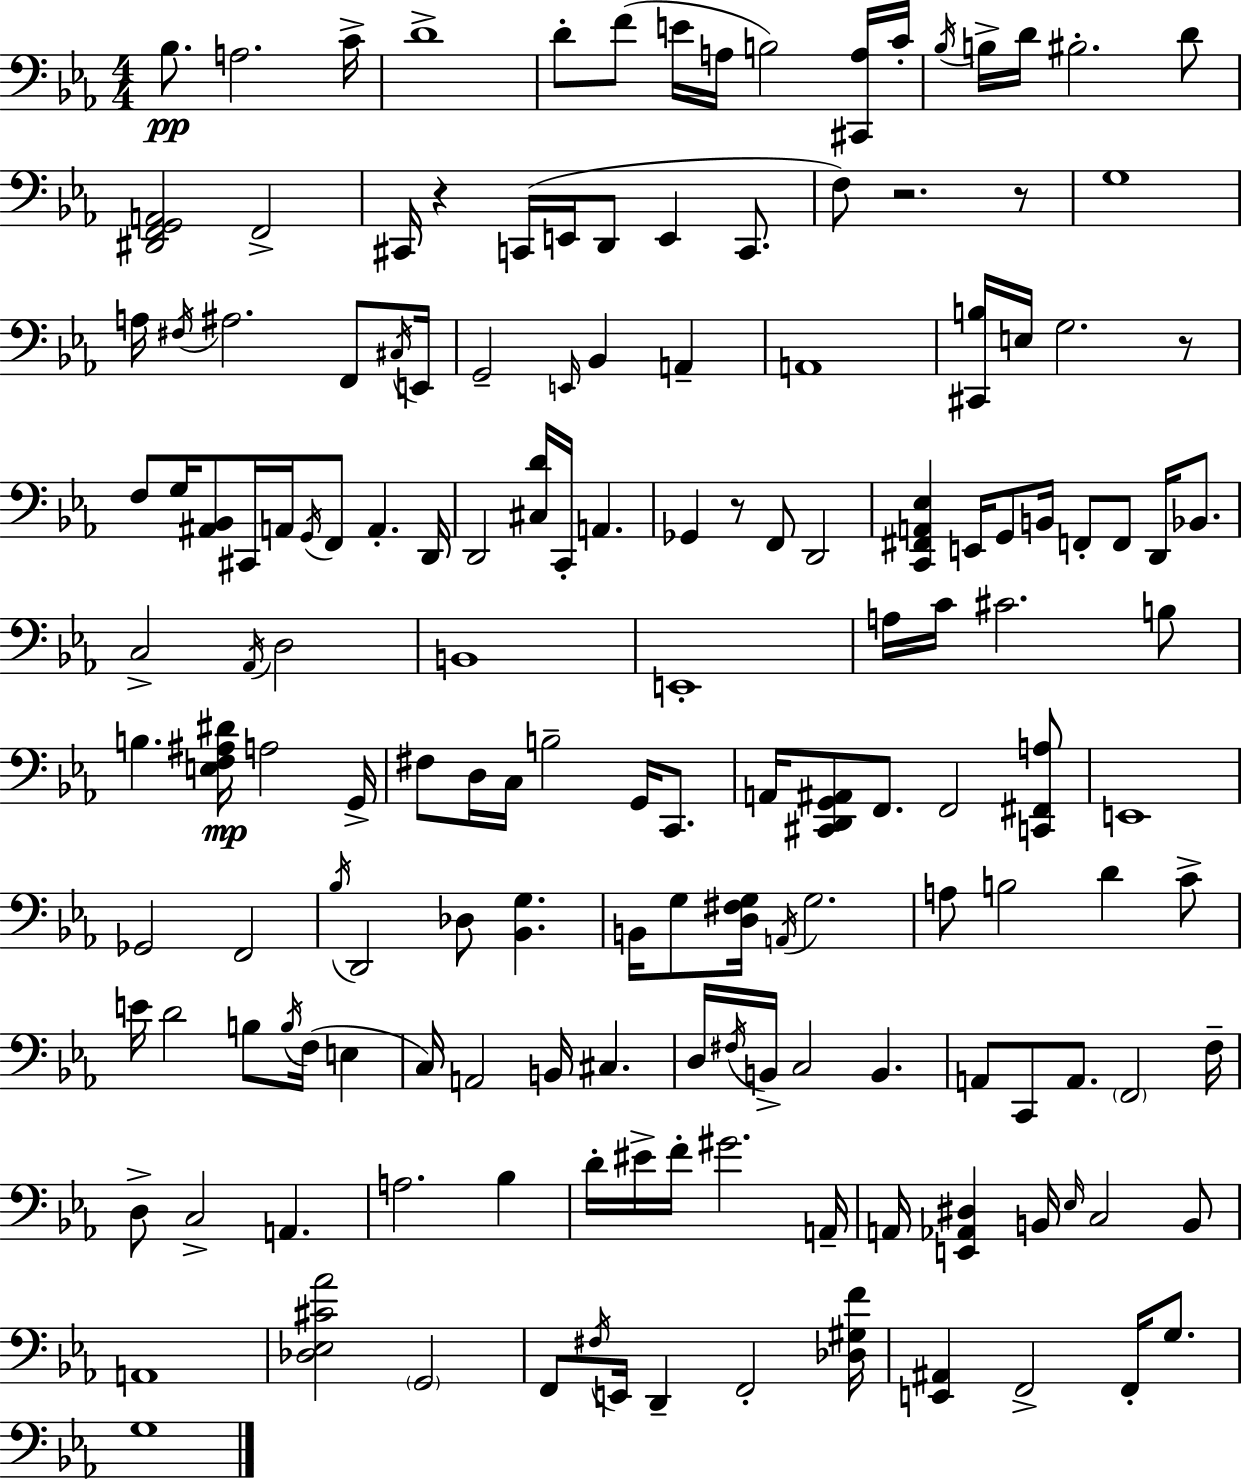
Bb3/e. A3/h. C4/s D4/w D4/e F4/e E4/s A3/s B3/h [C#2,A3]/s C4/s {Bb3/s} B3/s D4/s B#3/h. D4/e [D#2,F2,G2,A2]/h F2/h C#2/s R/q C2/s E2/s D2/e E2/q C2/e. F3/e R/h. R/e G3/w A3/s {F#3/s} A#3/h. F2/e {C#3/s} E2/s G2/h {E2/s} Bb2/q A2/q A2/w [C#2,B3]/s E3/s G3/h. R/e F3/e G3/s [A#2,Bb2]/e C#2/s A2/s {G2/s} F2/e A2/q. D2/s D2/h [C#3,D4]/s C2/s A2/q. Gb2/q R/e F2/e D2/h [C2,F#2,A2,Eb3]/q E2/s G2/e B2/s F2/e F2/e D2/s Bb2/e. C3/h {Ab2/s} D3/h B2/w E2/w A3/s C4/s C#4/h. B3/e B3/q. [E3,F3,A#3,D#4]/s A3/h G2/s F#3/e D3/s C3/s B3/h G2/s C2/e. A2/s [C#2,D2,G2,A#2]/e F2/e. F2/h [C2,F#2,A3]/e E2/w Gb2/h F2/h {Bb3/s} D2/h Db3/e [Bb2,G3]/q. B2/s G3/e [D3,F#3,G3]/s {A2/s} G3/h. A3/e B3/h D4/q C4/e E4/s D4/h B3/e {B3/s} F3/s E3/q C3/s A2/h B2/s C#3/q. D3/s {F#3/s} B2/s C3/h B2/q. A2/e C2/e A2/e. F2/h F3/s D3/e C3/h A2/q. A3/h. Bb3/q D4/s E#4/s F4/s G#4/h. A2/s A2/s [E2,Ab2,D#3]/q B2/s {Eb3/s} C3/h B2/e A2/w [Db3,Eb3,C#4,Ab4]/h G2/h F2/e {F#3/s} E2/s D2/q F2/h [Db3,G#3,F4]/s [E2,A#2]/q F2/h F2/s G3/e. G3/w